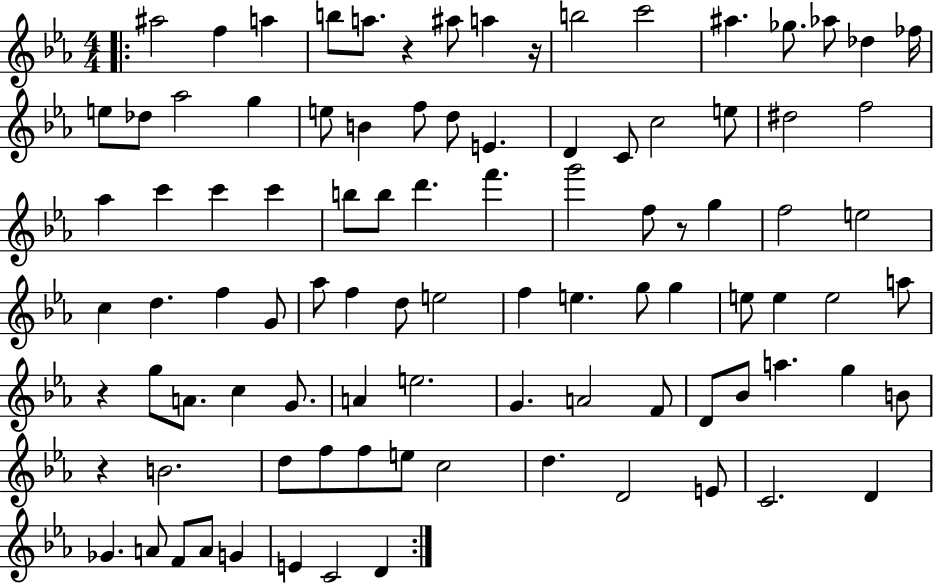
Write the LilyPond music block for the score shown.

{
  \clef treble
  \numericTimeSignature
  \time 4/4
  \key ees \major
  \repeat volta 2 { \bar ".|:" ais''2 f''4 a''4 | b''8 a''8. r4 ais''8 a''4 r16 | b''2 c'''2 | ais''4. ges''8. aes''8 des''4 fes''16 | \break e''8 des''8 aes''2 g''4 | e''8 b'4 f''8 d''8 e'4. | d'4 c'8 c''2 e''8 | dis''2 f''2 | \break aes''4 c'''4 c'''4 c'''4 | b''8 b''8 d'''4. f'''4. | g'''2 f''8 r8 g''4 | f''2 e''2 | \break c''4 d''4. f''4 g'8 | aes''8 f''4 d''8 e''2 | f''4 e''4. g''8 g''4 | e''8 e''4 e''2 a''8 | \break r4 g''8 a'8. c''4 g'8. | a'4 e''2. | g'4. a'2 f'8 | d'8 bes'8 a''4. g''4 b'8 | \break r4 b'2. | d''8 f''8 f''8 e''8 c''2 | d''4. d'2 e'8 | c'2. d'4 | \break ges'4. a'8 f'8 a'8 g'4 | e'4 c'2 d'4 | }
}